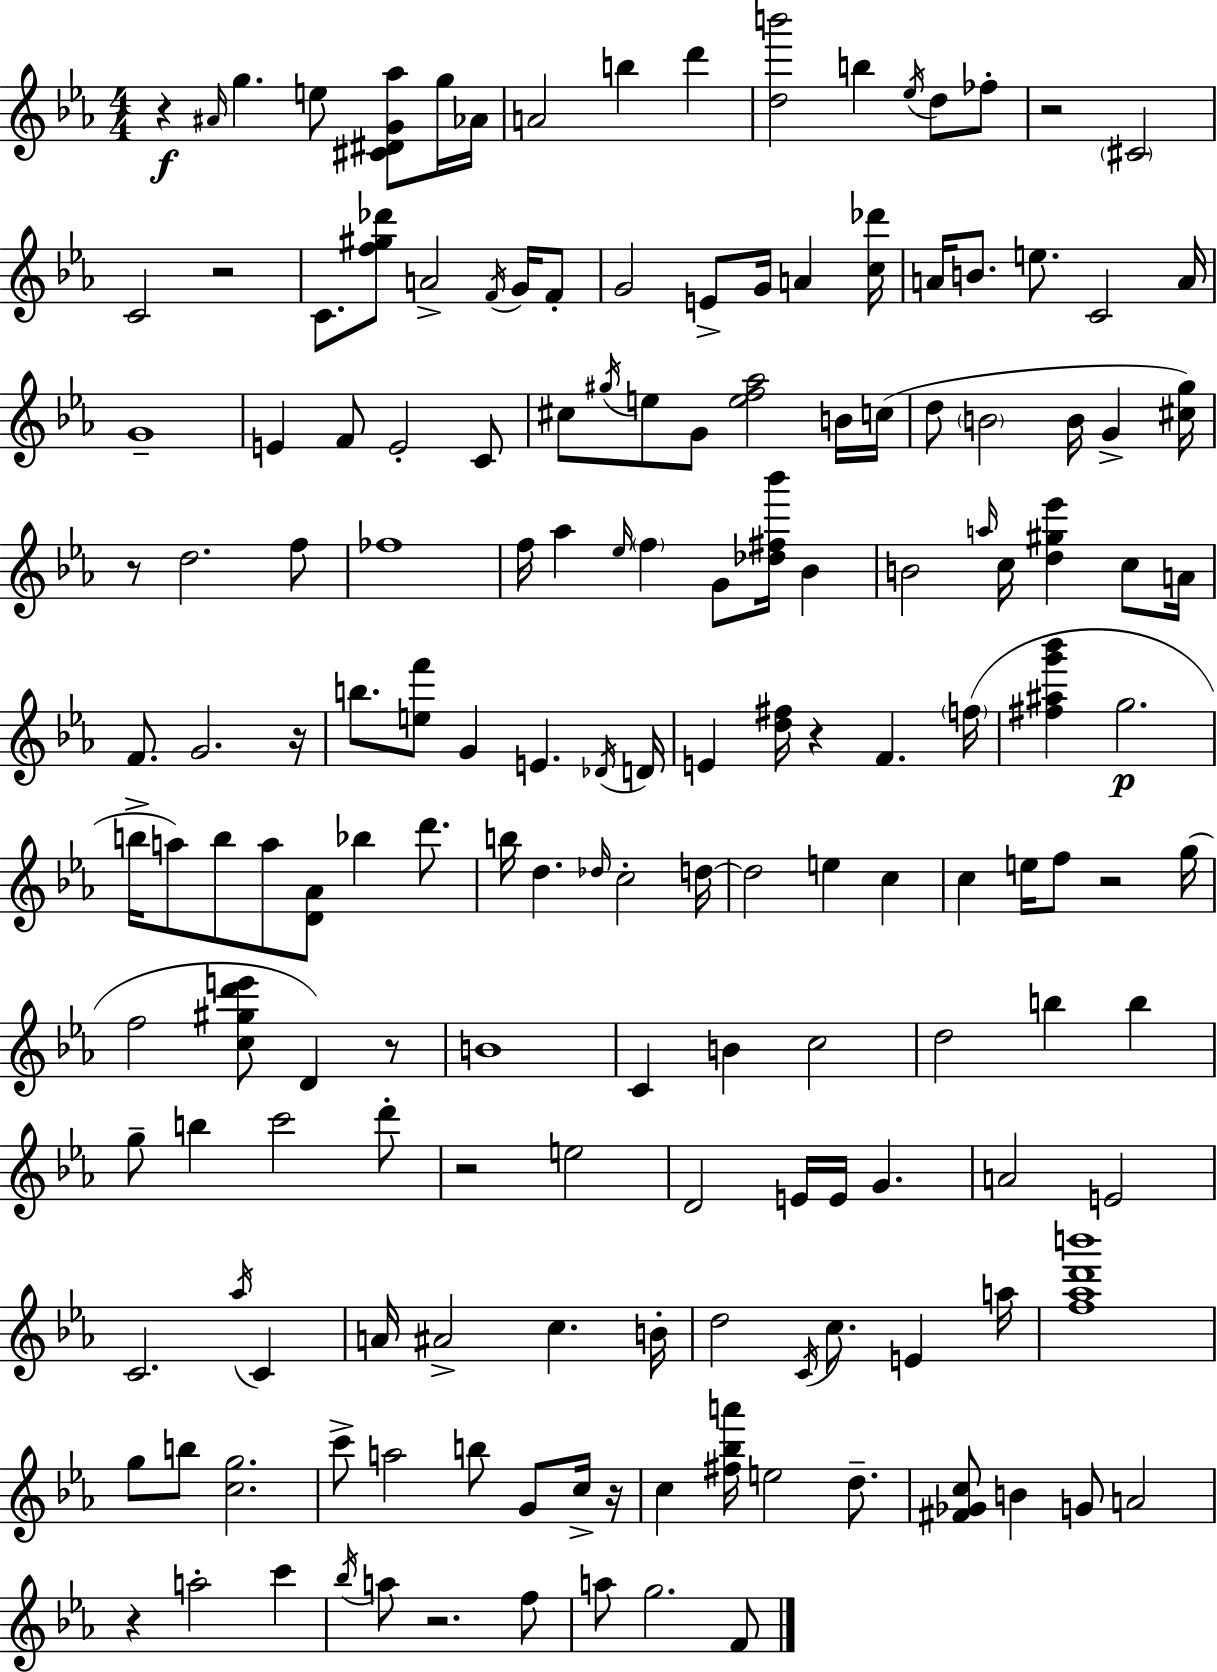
R/q {A#4/s} G5/q. E5/e [C#4,D#4,G4,Ab5]/e G5/s Ab4/s A4/h B5/q D6/q [D5,B6]/h B5/q {Eb5/s} D5/e Fb5/e R/h C#4/h C4/h R/h C4/e. [F5,G#5,Db6]/e A4/h {F4/s} G4/s F4/e G4/h E4/e G4/s A4/q [C5,Db6]/s A4/s B4/e. E5/e. C4/h A4/s G4/w E4/q F4/e E4/h C4/e C#5/e {G#5/s} E5/e G4/e [E5,F5,Ab5]/h B4/s C5/s D5/e B4/h B4/s G4/q [C#5,G5]/s R/e D5/h. F5/e Fb5/w F5/s Ab5/q {Eb5/s} F5/q G4/e [Db5,F#5,Bb6]/s Bb4/q B4/h {A5/s} C5/s [D5,G#5,Eb6]/q C5/e A4/s F4/e. G4/h. R/s B5/e. [E5,F6]/e G4/q E4/q. {Db4/s} D4/s E4/q [D5,F#5]/s R/q F4/q. F5/s [F#5,A#5,G6,Bb6]/q G5/h. B5/s A5/e B5/e A5/e [D4,Ab4]/e Bb5/q D6/e. B5/s D5/q. {Db5/s} C5/h D5/s D5/h E5/q C5/q C5/q E5/s F5/e R/h G5/s F5/h [C5,G#5,D6,E6]/e D4/q R/e B4/w C4/q B4/q C5/h D5/h B5/q B5/q G5/e B5/q C6/h D6/e R/h E5/h D4/h E4/s E4/s G4/q. A4/h E4/h C4/h. {Ab5/s} C4/q A4/s A#4/h C5/q. B4/s D5/h {C4/s} C5/e. E4/q A5/s [F5,Ab5,D6,B6]/w G5/e B5/e [C5,G5]/h. C6/e A5/h B5/e G4/e C5/s R/s C5/q [F#5,Bb5,A6]/s E5/h D5/e. [F#4,Gb4,C5]/e B4/q G4/e A4/h R/q A5/h C6/q {Bb5/s} A5/e R/h. F5/e A5/e G5/h. F4/e